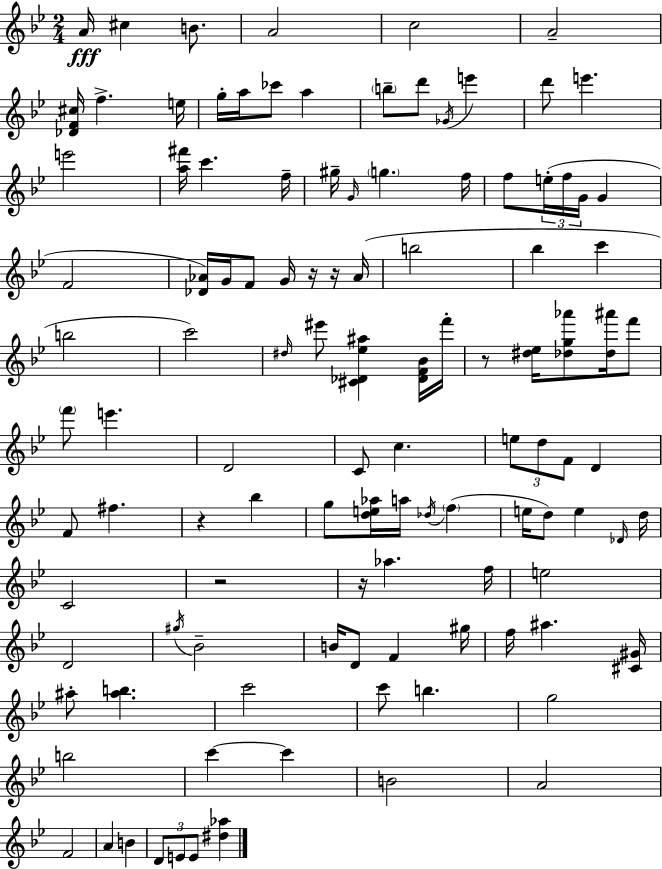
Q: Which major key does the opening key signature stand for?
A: Bb major